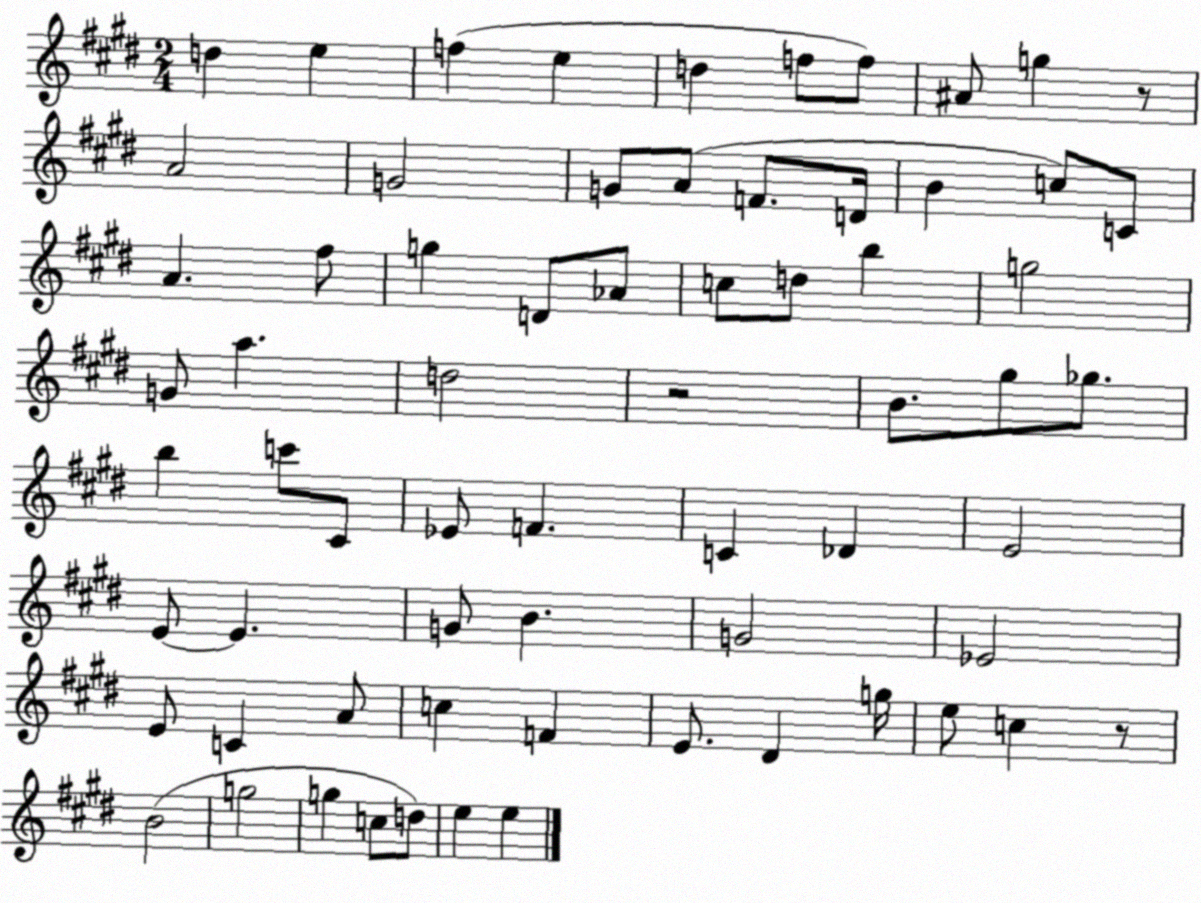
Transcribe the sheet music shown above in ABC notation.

X:1
T:
M:2/4
L:1/8
K:E
=d2 e2 | (=f2 e2 | =d2 =f =f) | ^A =g2 z |
A4 | =G4 | =G (A =F3/2 =D/2 | B2 =c) =C |
A3 f | =g2 =D _A | =c =d b2 | =g4 |
=G a3 | =d4 | z4 | B3/2 g _g3/2 |
b2 =c' ^C | _E =F3 | =C2 _D2 | E4 |
E- E3 | =G B3 | =G4 | _E4 |
E =C2 A | =c2 =F2 | E3/2 D2 =g/2 | e =c2 z |
(B4 | =g4 | =g2 =c =d) | e2 e2 |]